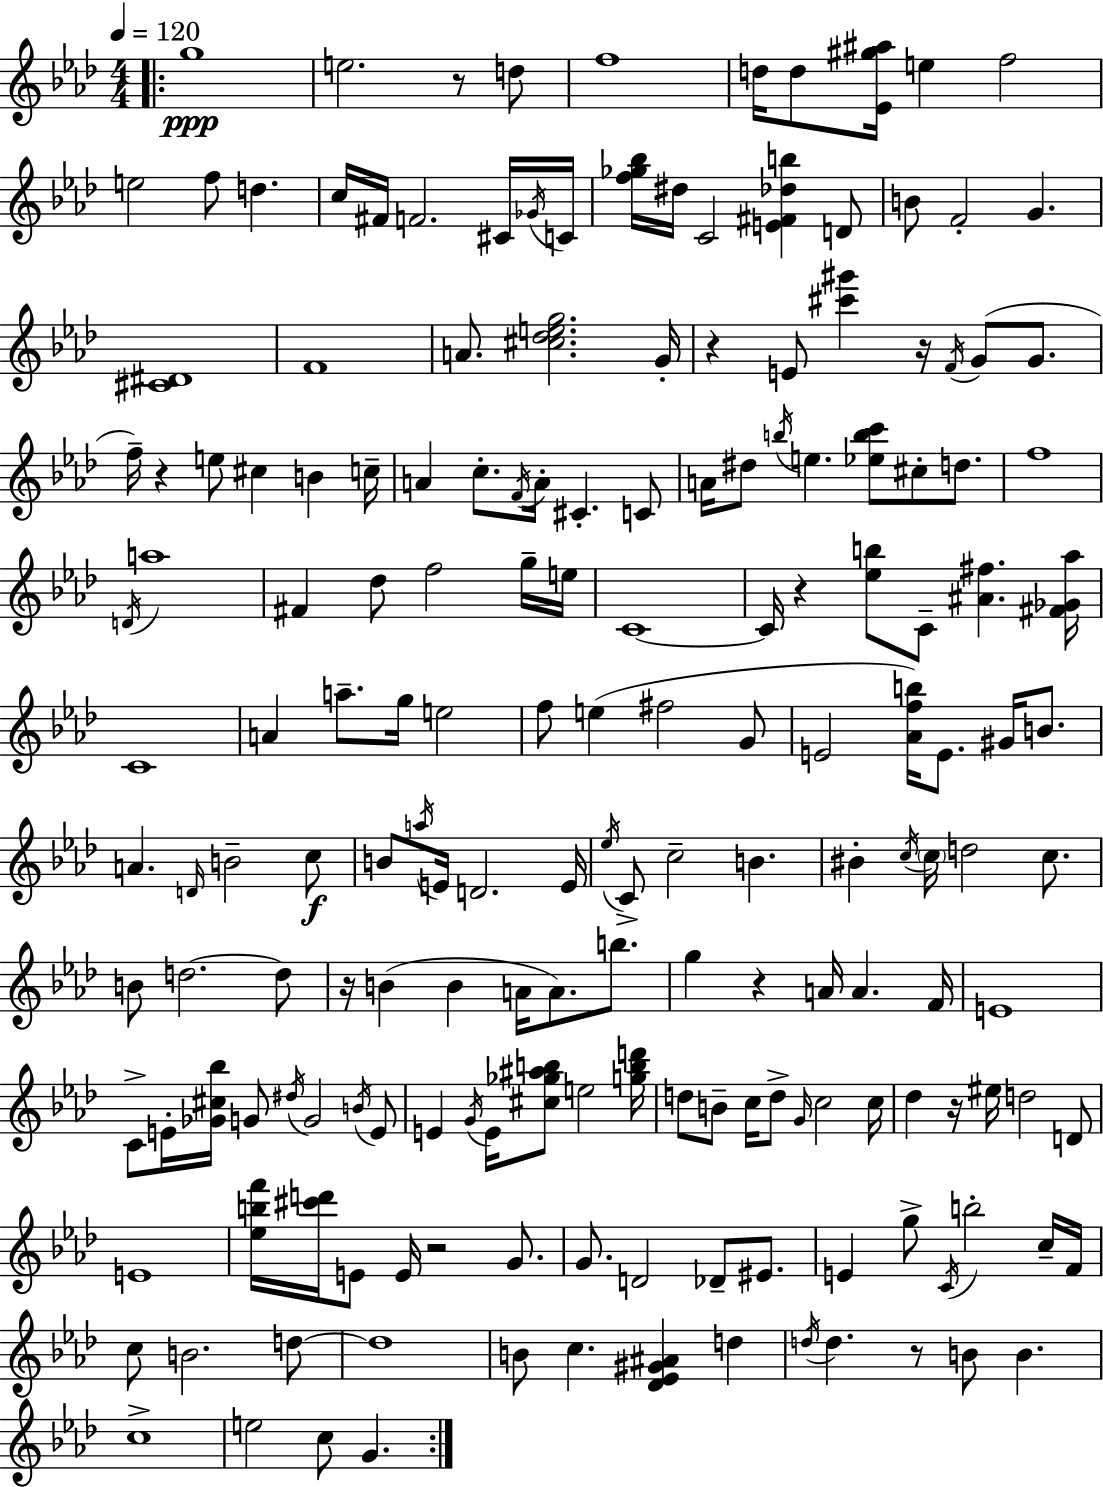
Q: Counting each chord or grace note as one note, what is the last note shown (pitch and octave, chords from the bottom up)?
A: G4